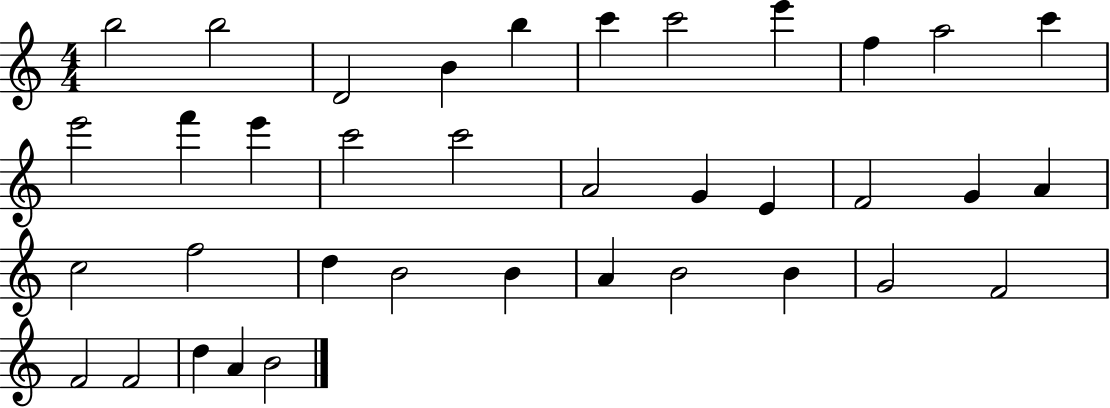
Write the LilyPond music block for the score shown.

{
  \clef treble
  \numericTimeSignature
  \time 4/4
  \key c \major
  b''2 b''2 | d'2 b'4 b''4 | c'''4 c'''2 e'''4 | f''4 a''2 c'''4 | \break e'''2 f'''4 e'''4 | c'''2 c'''2 | a'2 g'4 e'4 | f'2 g'4 a'4 | \break c''2 f''2 | d''4 b'2 b'4 | a'4 b'2 b'4 | g'2 f'2 | \break f'2 f'2 | d''4 a'4 b'2 | \bar "|."
}